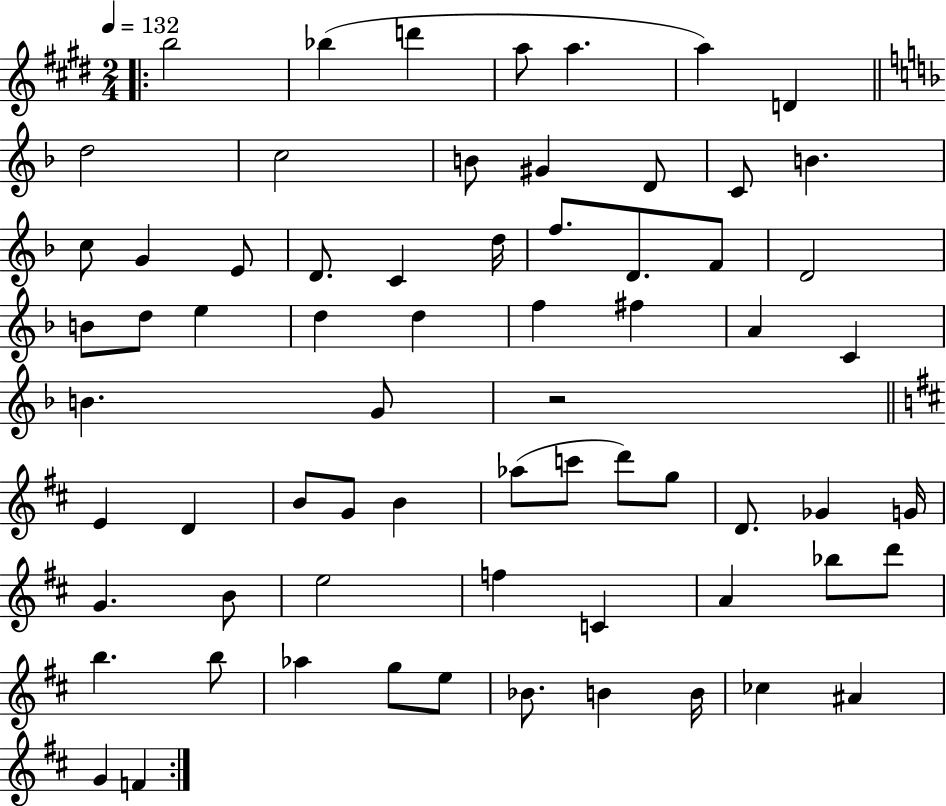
{
  \clef treble
  \numericTimeSignature
  \time 2/4
  \key e \major
  \tempo 4 = 132
  \repeat volta 2 { \bar ".|:" b''2 | bes''4( d'''4 | a''8 a''4. | a''4) d'4 | \break \bar "||" \break \key f \major d''2 | c''2 | b'8 gis'4 d'8 | c'8 b'4. | \break c''8 g'4 e'8 | d'8. c'4 d''16 | f''8. d'8. f'8 | d'2 | \break b'8 d''8 e''4 | d''4 d''4 | f''4 fis''4 | a'4 c'4 | \break b'4. g'8 | r2 | \bar "||" \break \key d \major e'4 d'4 | b'8 g'8 b'4 | aes''8( c'''8 d'''8) g''8 | d'8. ges'4 g'16 | \break g'4. b'8 | e''2 | f''4 c'4 | a'4 bes''8 d'''8 | \break b''4. b''8 | aes''4 g''8 e''8 | bes'8. b'4 b'16 | ces''4 ais'4 | \break g'4 f'4 | }
}